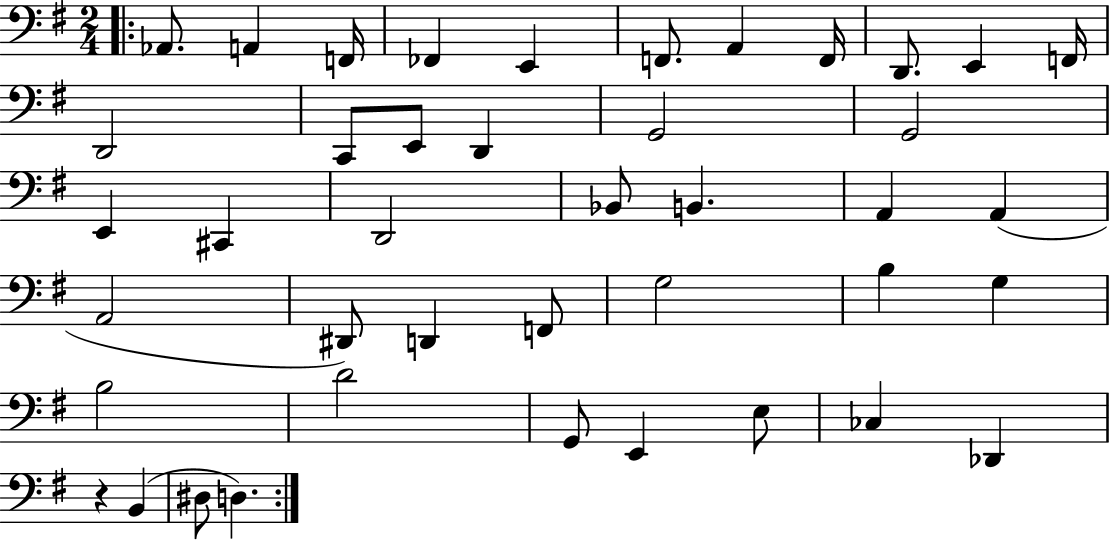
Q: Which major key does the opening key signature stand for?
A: G major